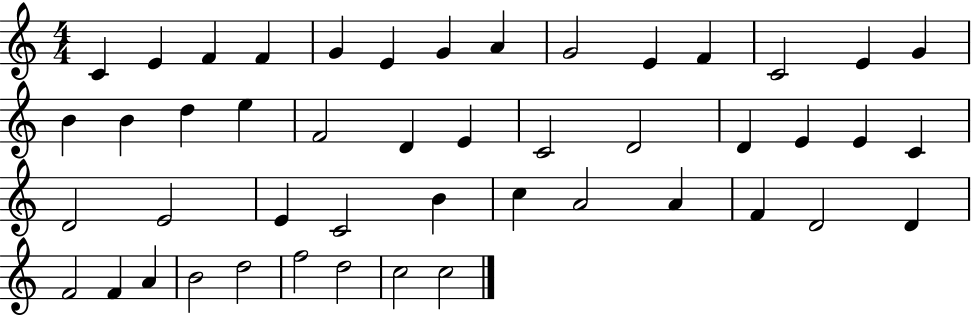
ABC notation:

X:1
T:
M:4/4
L:1/8
K:C
C2 E2 F2 F2 | G2 E2 G2 A2 | G4 E2 F2 | C4 E2 G2 |
B2 B2 d2 e2 | F4 D2 E2 | C4 D4 | D2 E2 E2 C2 |
D4 E4 | E2 C4 B2 | c2 A4 A2 | F2 D4 D2 |
F4 F2 A2 | B4 d4 | f4 d4 | c4 c4 |]